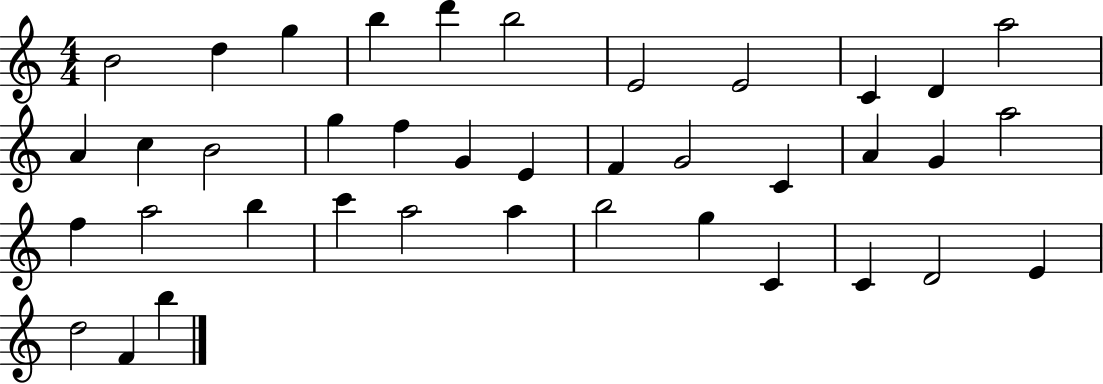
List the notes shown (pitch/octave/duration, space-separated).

B4/h D5/q G5/q B5/q D6/q B5/h E4/h E4/h C4/q D4/q A5/h A4/q C5/q B4/h G5/q F5/q G4/q E4/q F4/q G4/h C4/q A4/q G4/q A5/h F5/q A5/h B5/q C6/q A5/h A5/q B5/h G5/q C4/q C4/q D4/h E4/q D5/h F4/q B5/q